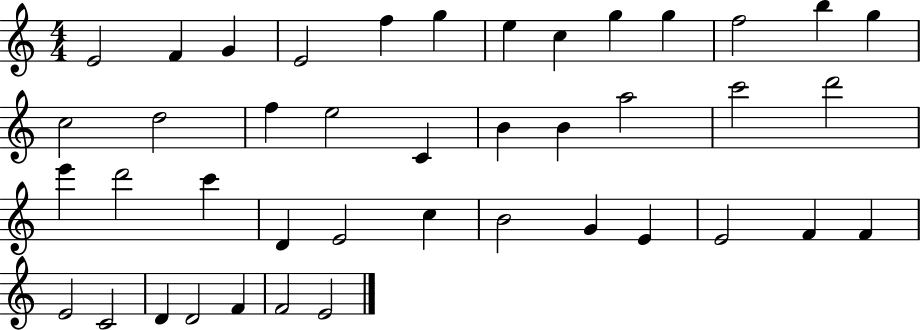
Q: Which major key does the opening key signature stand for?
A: C major